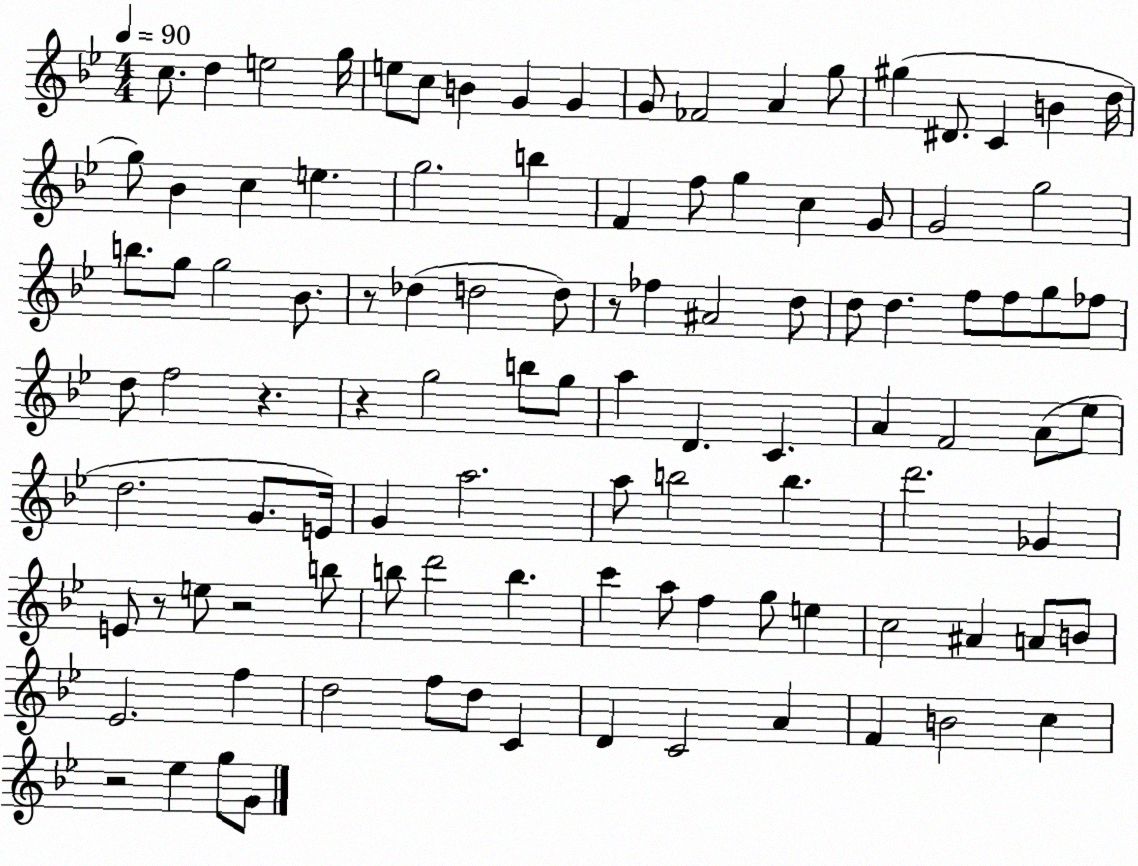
X:1
T:
M:4/4
L:1/8
Q:1/4=90
K:Bb
c3/2 d2 =e4 g/2 | =e c =B2 G2 G2 | G _F4 A2 g | (^g2 ^D3/2 C2 =B2 =d/2 |
g) B2 c2 =e3 | g6 =b2 | F2 f g2 c2 G | G4 g4 |
=b3/2 g g4 _B3/2 | z (_d2 =d4 =d) | z _f2 ^A4 d | d d3 f f g _f |
d f4 z3 | z2 g4 =b g | a2 D3 C3 | A2 F4 (A e |
d6 G3/2 =E/2) | G2 a6 | a =b4 =b3 | d'6 _G2 |
=E z =e z4 =b | =b d'4 =b3 | c'2 a f2 g =e2 | c4 ^A2 =A =B |
E6 f2 | d4 f d C2 | D2 C4 A2 | F2 =B4 c2 |
z4 e2 g G |]